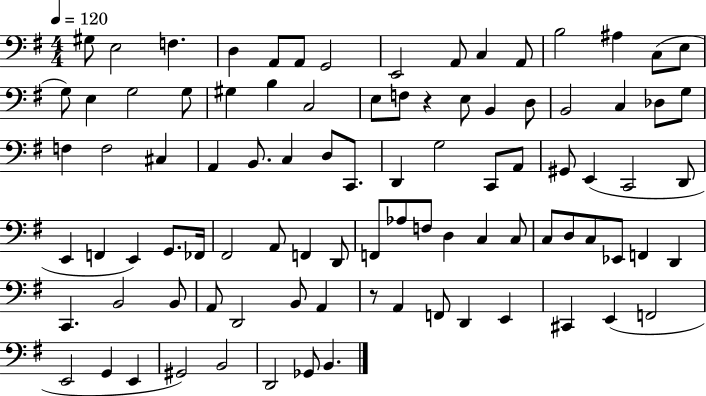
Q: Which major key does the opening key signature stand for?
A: G major